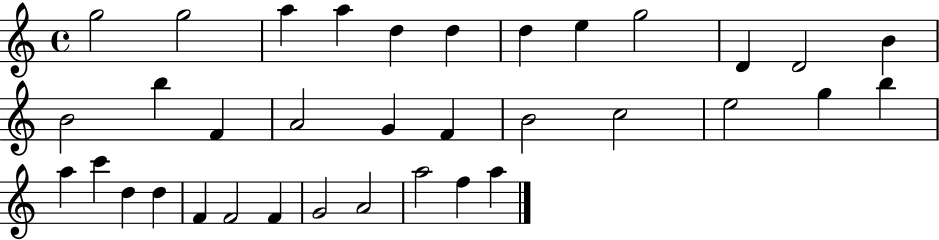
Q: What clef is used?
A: treble